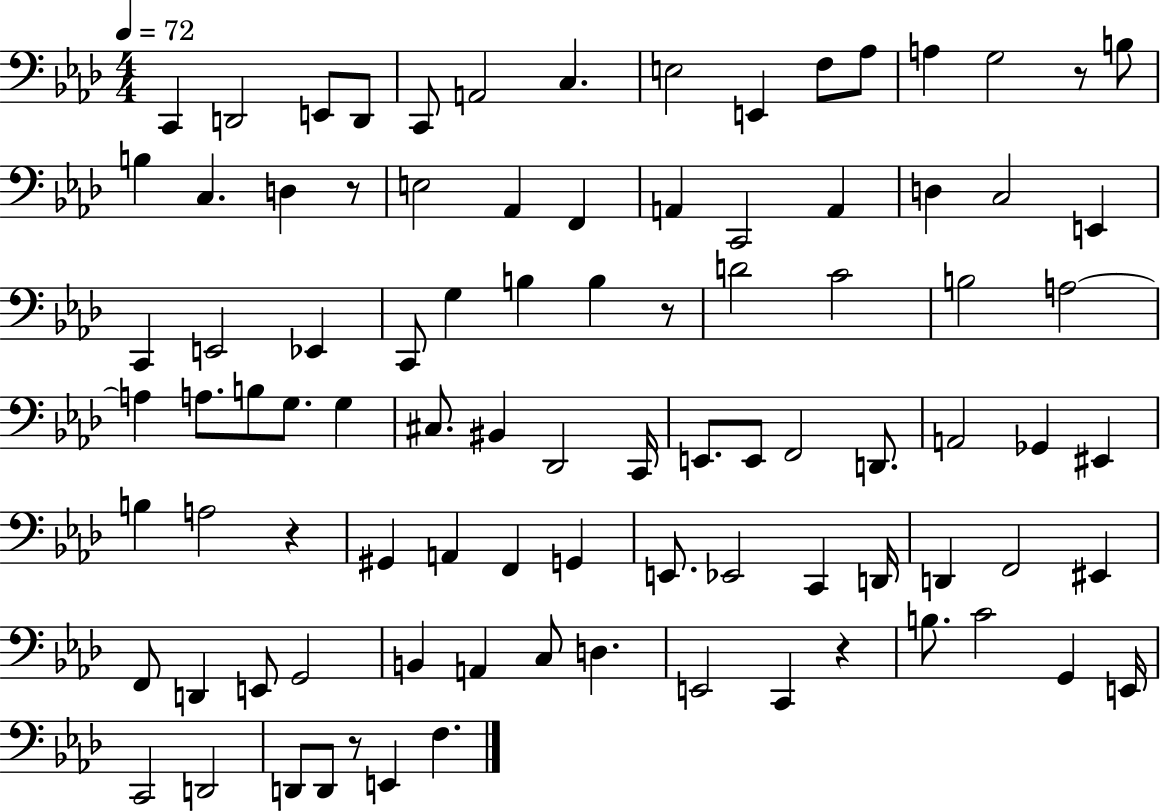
X:1
T:
M:4/4
L:1/8
Q:1/4=72
K:Ab clef=bass
C,,2 =D,,4 =E,, =D,, | C,, =A,,4 C,3 | =E,4 =E,,2 F, A, | =A,2 G,4 z =B, |
=B,2 C,3 =D,2 z | =E,4 A,,2 F,,2 | =A,,2 C,,4 =A,,2 | =D,2 C,4 =E,,2 |
C,,2 =E,,4 _E,,2 | C,, G,2 =B,2 =B,2 z | =D4 C4 | =B,4 =A,4- |
=A,2 =A,3/2 =B, G,3/2 G,2 | ^C,3/2 ^B,,2 D,,4 =C,,/2 | =E,,3/2 =E,, F,,4 =D,,3/2 | =A,,4 _G,,2 ^E,,2 |
=B,2 =A,4 z2 | ^G,,2 =A,,2 F,,2 =G,,2 | =E,,3/2 _E,,4 C,,2 =D,,/2 | =D,,2 F,,4 ^E,,2 |
F,, =D,,2 =E,, G,,4 | =B,,2 =A,,2 C, =D,3 | =E,,4 C,,2 z2 | =B,3/2 C4 G,,2 =E,,/2 |
C,,4 =D,,4 | =D,, =D,, z =E,,2 F,3 |]